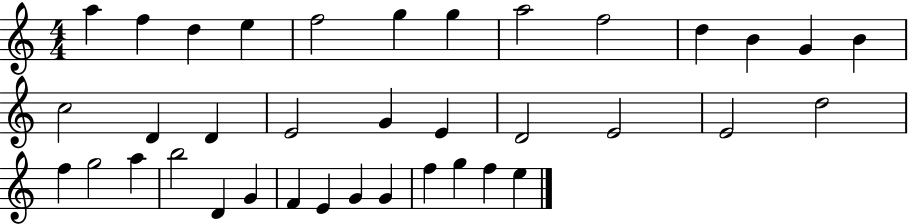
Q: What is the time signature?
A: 4/4